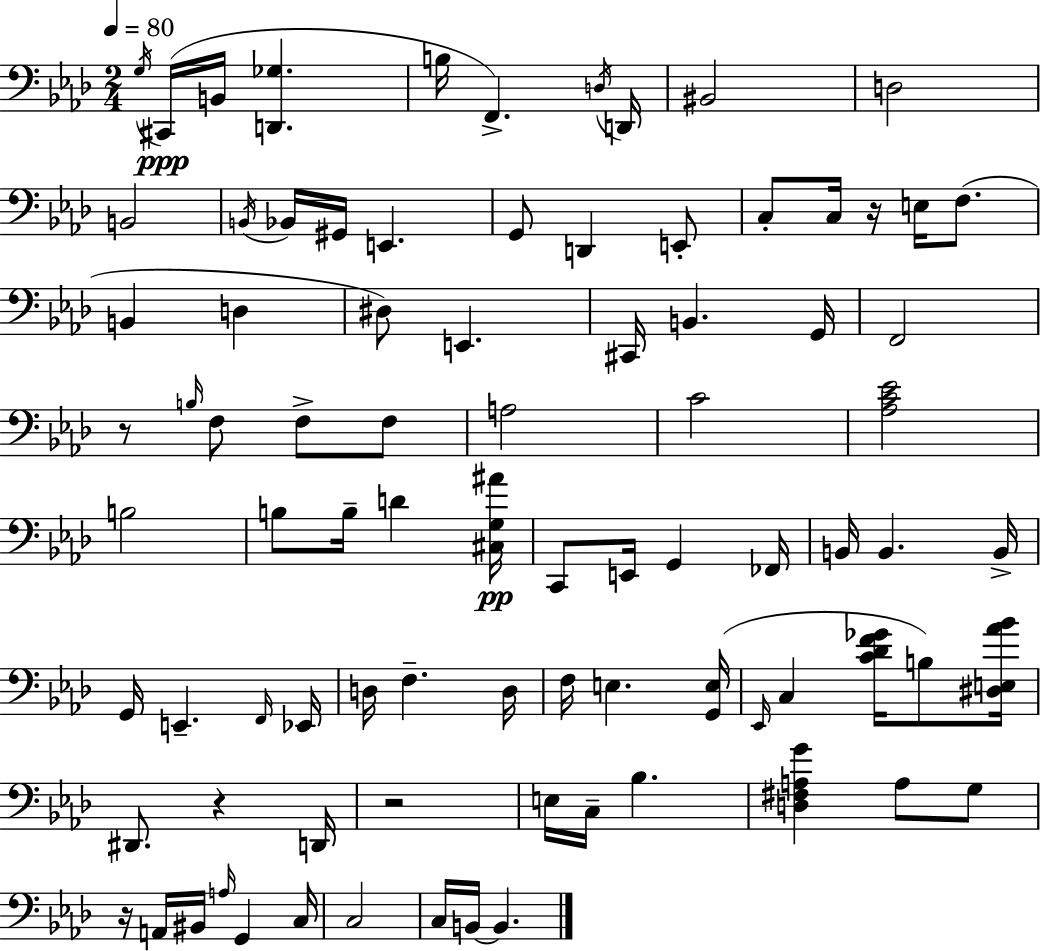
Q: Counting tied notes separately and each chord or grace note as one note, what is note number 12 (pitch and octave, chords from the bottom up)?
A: B2